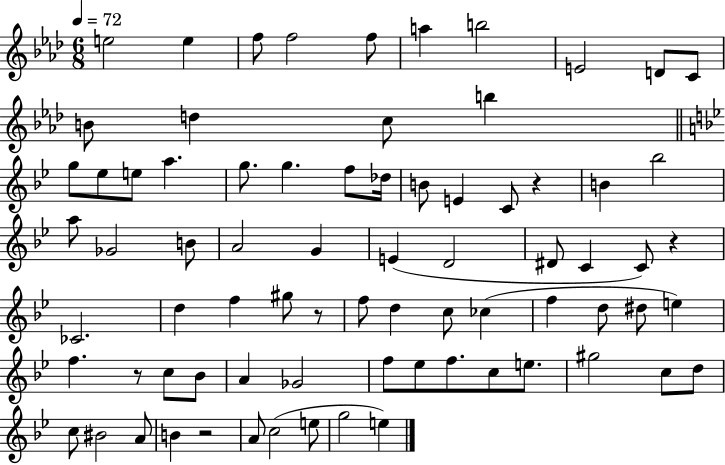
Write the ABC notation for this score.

X:1
T:
M:6/8
L:1/8
Q:1/4=72
K:Ab
=e4 =e2 | f f4 f | =a2 =b4 | =E4 =D C |
=B =d2 c =b2 ||
K:Gm
g e =e a3 | g3/2 g3 f _d/2 | =B =E2 C z2 | =B2 _b4 |
a _G4 =B | A4 G2 | (=E2 D4 | ^D C2 C) z2 |
_C6 | d2 f2 ^g z | f d2 c (_c2 | f2 d ^d =e2) |
f3 z c B | A2 _G4 | f e f3/2 c =e3/2 | ^g4 c d |
c ^B4 A | =B2 z4 | A (c4 =e | g4 =e2) |]